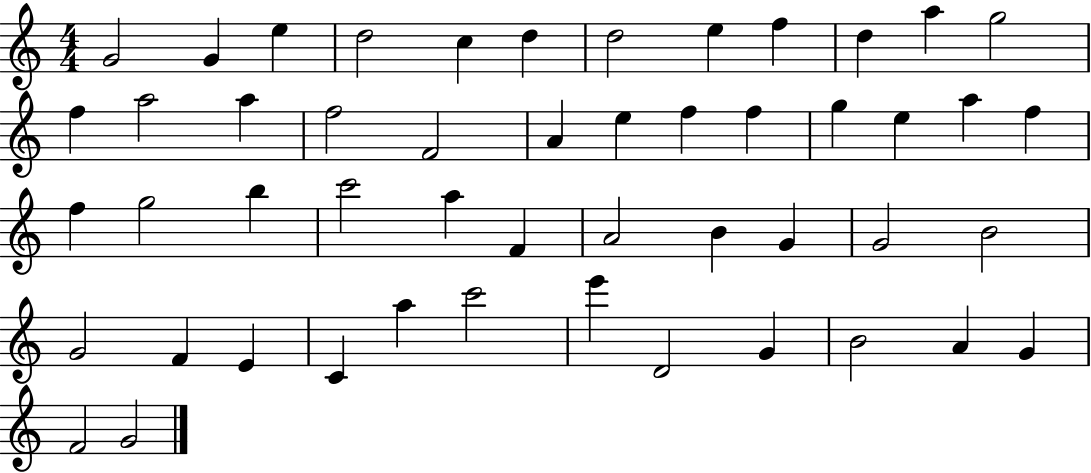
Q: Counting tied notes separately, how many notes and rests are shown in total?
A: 50